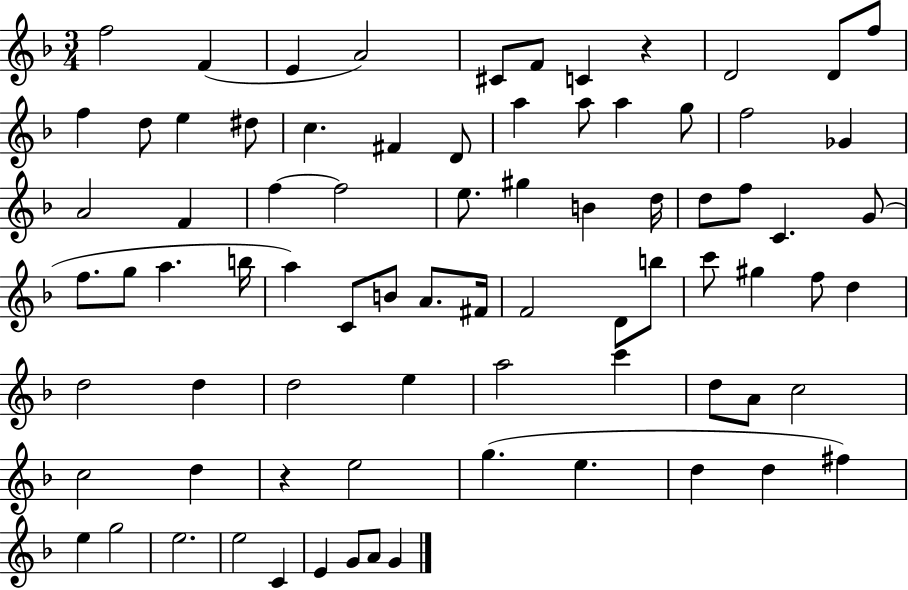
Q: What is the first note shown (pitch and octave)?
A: F5